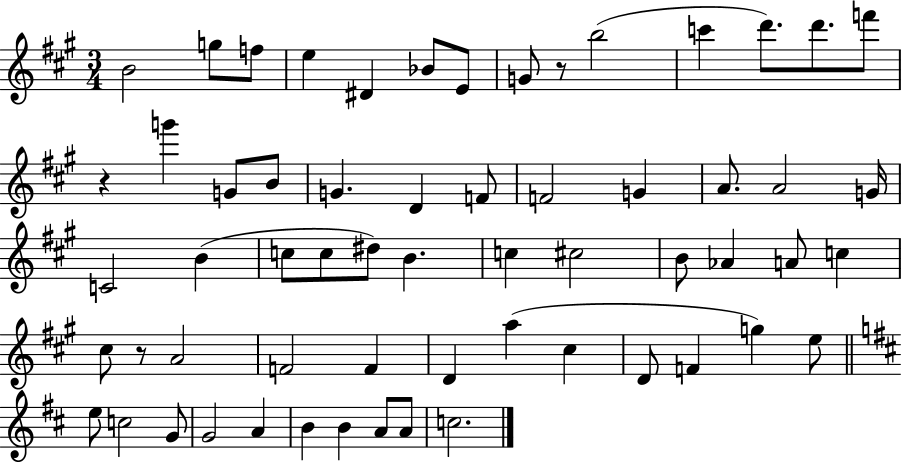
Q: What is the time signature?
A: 3/4